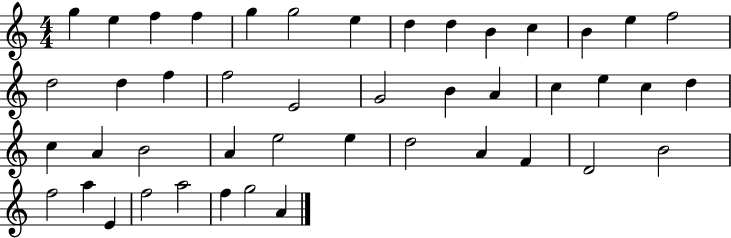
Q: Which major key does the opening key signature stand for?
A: C major